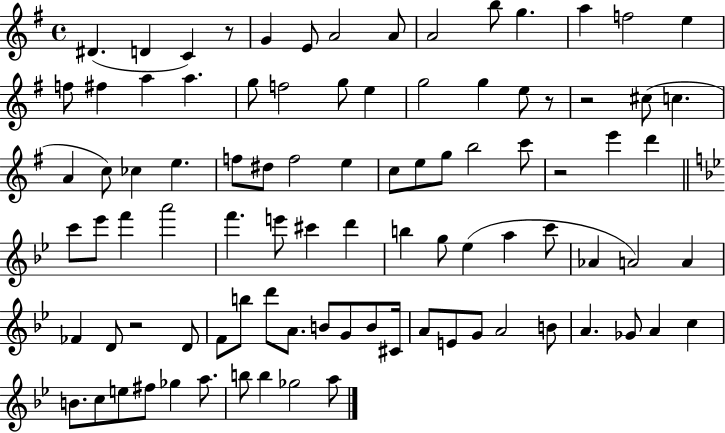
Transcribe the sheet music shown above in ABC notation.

X:1
T:
M:C
L:1/8
K:G
(^D3 =D2 C2) z | G2 E A4 A | A4 b g3 | a2 =f4 e2 |
=f ^f2 a2 a3 | g =f4 g e2 | g4 g2 e z | z4 (^c =c3 |
A2 c) _c2 e3 | =f ^d =f4 e2 | c e g b4 c' | z4 e'2 d'2 ||
K:Gm
c' e' f'2 a'4 | f'3 =e' ^c'2 d'2 | =b2 g (e2 a2 c' | _A2 =A4) =A2 |
_F2 D z4 D | F =b d' A3/2 =B G =B ^C/2 | A =E G A4 =B | A3 _G A2 c2 |
=B3/2 c =e ^f _g2 a3/2 | =b =b2 _g4 a |]